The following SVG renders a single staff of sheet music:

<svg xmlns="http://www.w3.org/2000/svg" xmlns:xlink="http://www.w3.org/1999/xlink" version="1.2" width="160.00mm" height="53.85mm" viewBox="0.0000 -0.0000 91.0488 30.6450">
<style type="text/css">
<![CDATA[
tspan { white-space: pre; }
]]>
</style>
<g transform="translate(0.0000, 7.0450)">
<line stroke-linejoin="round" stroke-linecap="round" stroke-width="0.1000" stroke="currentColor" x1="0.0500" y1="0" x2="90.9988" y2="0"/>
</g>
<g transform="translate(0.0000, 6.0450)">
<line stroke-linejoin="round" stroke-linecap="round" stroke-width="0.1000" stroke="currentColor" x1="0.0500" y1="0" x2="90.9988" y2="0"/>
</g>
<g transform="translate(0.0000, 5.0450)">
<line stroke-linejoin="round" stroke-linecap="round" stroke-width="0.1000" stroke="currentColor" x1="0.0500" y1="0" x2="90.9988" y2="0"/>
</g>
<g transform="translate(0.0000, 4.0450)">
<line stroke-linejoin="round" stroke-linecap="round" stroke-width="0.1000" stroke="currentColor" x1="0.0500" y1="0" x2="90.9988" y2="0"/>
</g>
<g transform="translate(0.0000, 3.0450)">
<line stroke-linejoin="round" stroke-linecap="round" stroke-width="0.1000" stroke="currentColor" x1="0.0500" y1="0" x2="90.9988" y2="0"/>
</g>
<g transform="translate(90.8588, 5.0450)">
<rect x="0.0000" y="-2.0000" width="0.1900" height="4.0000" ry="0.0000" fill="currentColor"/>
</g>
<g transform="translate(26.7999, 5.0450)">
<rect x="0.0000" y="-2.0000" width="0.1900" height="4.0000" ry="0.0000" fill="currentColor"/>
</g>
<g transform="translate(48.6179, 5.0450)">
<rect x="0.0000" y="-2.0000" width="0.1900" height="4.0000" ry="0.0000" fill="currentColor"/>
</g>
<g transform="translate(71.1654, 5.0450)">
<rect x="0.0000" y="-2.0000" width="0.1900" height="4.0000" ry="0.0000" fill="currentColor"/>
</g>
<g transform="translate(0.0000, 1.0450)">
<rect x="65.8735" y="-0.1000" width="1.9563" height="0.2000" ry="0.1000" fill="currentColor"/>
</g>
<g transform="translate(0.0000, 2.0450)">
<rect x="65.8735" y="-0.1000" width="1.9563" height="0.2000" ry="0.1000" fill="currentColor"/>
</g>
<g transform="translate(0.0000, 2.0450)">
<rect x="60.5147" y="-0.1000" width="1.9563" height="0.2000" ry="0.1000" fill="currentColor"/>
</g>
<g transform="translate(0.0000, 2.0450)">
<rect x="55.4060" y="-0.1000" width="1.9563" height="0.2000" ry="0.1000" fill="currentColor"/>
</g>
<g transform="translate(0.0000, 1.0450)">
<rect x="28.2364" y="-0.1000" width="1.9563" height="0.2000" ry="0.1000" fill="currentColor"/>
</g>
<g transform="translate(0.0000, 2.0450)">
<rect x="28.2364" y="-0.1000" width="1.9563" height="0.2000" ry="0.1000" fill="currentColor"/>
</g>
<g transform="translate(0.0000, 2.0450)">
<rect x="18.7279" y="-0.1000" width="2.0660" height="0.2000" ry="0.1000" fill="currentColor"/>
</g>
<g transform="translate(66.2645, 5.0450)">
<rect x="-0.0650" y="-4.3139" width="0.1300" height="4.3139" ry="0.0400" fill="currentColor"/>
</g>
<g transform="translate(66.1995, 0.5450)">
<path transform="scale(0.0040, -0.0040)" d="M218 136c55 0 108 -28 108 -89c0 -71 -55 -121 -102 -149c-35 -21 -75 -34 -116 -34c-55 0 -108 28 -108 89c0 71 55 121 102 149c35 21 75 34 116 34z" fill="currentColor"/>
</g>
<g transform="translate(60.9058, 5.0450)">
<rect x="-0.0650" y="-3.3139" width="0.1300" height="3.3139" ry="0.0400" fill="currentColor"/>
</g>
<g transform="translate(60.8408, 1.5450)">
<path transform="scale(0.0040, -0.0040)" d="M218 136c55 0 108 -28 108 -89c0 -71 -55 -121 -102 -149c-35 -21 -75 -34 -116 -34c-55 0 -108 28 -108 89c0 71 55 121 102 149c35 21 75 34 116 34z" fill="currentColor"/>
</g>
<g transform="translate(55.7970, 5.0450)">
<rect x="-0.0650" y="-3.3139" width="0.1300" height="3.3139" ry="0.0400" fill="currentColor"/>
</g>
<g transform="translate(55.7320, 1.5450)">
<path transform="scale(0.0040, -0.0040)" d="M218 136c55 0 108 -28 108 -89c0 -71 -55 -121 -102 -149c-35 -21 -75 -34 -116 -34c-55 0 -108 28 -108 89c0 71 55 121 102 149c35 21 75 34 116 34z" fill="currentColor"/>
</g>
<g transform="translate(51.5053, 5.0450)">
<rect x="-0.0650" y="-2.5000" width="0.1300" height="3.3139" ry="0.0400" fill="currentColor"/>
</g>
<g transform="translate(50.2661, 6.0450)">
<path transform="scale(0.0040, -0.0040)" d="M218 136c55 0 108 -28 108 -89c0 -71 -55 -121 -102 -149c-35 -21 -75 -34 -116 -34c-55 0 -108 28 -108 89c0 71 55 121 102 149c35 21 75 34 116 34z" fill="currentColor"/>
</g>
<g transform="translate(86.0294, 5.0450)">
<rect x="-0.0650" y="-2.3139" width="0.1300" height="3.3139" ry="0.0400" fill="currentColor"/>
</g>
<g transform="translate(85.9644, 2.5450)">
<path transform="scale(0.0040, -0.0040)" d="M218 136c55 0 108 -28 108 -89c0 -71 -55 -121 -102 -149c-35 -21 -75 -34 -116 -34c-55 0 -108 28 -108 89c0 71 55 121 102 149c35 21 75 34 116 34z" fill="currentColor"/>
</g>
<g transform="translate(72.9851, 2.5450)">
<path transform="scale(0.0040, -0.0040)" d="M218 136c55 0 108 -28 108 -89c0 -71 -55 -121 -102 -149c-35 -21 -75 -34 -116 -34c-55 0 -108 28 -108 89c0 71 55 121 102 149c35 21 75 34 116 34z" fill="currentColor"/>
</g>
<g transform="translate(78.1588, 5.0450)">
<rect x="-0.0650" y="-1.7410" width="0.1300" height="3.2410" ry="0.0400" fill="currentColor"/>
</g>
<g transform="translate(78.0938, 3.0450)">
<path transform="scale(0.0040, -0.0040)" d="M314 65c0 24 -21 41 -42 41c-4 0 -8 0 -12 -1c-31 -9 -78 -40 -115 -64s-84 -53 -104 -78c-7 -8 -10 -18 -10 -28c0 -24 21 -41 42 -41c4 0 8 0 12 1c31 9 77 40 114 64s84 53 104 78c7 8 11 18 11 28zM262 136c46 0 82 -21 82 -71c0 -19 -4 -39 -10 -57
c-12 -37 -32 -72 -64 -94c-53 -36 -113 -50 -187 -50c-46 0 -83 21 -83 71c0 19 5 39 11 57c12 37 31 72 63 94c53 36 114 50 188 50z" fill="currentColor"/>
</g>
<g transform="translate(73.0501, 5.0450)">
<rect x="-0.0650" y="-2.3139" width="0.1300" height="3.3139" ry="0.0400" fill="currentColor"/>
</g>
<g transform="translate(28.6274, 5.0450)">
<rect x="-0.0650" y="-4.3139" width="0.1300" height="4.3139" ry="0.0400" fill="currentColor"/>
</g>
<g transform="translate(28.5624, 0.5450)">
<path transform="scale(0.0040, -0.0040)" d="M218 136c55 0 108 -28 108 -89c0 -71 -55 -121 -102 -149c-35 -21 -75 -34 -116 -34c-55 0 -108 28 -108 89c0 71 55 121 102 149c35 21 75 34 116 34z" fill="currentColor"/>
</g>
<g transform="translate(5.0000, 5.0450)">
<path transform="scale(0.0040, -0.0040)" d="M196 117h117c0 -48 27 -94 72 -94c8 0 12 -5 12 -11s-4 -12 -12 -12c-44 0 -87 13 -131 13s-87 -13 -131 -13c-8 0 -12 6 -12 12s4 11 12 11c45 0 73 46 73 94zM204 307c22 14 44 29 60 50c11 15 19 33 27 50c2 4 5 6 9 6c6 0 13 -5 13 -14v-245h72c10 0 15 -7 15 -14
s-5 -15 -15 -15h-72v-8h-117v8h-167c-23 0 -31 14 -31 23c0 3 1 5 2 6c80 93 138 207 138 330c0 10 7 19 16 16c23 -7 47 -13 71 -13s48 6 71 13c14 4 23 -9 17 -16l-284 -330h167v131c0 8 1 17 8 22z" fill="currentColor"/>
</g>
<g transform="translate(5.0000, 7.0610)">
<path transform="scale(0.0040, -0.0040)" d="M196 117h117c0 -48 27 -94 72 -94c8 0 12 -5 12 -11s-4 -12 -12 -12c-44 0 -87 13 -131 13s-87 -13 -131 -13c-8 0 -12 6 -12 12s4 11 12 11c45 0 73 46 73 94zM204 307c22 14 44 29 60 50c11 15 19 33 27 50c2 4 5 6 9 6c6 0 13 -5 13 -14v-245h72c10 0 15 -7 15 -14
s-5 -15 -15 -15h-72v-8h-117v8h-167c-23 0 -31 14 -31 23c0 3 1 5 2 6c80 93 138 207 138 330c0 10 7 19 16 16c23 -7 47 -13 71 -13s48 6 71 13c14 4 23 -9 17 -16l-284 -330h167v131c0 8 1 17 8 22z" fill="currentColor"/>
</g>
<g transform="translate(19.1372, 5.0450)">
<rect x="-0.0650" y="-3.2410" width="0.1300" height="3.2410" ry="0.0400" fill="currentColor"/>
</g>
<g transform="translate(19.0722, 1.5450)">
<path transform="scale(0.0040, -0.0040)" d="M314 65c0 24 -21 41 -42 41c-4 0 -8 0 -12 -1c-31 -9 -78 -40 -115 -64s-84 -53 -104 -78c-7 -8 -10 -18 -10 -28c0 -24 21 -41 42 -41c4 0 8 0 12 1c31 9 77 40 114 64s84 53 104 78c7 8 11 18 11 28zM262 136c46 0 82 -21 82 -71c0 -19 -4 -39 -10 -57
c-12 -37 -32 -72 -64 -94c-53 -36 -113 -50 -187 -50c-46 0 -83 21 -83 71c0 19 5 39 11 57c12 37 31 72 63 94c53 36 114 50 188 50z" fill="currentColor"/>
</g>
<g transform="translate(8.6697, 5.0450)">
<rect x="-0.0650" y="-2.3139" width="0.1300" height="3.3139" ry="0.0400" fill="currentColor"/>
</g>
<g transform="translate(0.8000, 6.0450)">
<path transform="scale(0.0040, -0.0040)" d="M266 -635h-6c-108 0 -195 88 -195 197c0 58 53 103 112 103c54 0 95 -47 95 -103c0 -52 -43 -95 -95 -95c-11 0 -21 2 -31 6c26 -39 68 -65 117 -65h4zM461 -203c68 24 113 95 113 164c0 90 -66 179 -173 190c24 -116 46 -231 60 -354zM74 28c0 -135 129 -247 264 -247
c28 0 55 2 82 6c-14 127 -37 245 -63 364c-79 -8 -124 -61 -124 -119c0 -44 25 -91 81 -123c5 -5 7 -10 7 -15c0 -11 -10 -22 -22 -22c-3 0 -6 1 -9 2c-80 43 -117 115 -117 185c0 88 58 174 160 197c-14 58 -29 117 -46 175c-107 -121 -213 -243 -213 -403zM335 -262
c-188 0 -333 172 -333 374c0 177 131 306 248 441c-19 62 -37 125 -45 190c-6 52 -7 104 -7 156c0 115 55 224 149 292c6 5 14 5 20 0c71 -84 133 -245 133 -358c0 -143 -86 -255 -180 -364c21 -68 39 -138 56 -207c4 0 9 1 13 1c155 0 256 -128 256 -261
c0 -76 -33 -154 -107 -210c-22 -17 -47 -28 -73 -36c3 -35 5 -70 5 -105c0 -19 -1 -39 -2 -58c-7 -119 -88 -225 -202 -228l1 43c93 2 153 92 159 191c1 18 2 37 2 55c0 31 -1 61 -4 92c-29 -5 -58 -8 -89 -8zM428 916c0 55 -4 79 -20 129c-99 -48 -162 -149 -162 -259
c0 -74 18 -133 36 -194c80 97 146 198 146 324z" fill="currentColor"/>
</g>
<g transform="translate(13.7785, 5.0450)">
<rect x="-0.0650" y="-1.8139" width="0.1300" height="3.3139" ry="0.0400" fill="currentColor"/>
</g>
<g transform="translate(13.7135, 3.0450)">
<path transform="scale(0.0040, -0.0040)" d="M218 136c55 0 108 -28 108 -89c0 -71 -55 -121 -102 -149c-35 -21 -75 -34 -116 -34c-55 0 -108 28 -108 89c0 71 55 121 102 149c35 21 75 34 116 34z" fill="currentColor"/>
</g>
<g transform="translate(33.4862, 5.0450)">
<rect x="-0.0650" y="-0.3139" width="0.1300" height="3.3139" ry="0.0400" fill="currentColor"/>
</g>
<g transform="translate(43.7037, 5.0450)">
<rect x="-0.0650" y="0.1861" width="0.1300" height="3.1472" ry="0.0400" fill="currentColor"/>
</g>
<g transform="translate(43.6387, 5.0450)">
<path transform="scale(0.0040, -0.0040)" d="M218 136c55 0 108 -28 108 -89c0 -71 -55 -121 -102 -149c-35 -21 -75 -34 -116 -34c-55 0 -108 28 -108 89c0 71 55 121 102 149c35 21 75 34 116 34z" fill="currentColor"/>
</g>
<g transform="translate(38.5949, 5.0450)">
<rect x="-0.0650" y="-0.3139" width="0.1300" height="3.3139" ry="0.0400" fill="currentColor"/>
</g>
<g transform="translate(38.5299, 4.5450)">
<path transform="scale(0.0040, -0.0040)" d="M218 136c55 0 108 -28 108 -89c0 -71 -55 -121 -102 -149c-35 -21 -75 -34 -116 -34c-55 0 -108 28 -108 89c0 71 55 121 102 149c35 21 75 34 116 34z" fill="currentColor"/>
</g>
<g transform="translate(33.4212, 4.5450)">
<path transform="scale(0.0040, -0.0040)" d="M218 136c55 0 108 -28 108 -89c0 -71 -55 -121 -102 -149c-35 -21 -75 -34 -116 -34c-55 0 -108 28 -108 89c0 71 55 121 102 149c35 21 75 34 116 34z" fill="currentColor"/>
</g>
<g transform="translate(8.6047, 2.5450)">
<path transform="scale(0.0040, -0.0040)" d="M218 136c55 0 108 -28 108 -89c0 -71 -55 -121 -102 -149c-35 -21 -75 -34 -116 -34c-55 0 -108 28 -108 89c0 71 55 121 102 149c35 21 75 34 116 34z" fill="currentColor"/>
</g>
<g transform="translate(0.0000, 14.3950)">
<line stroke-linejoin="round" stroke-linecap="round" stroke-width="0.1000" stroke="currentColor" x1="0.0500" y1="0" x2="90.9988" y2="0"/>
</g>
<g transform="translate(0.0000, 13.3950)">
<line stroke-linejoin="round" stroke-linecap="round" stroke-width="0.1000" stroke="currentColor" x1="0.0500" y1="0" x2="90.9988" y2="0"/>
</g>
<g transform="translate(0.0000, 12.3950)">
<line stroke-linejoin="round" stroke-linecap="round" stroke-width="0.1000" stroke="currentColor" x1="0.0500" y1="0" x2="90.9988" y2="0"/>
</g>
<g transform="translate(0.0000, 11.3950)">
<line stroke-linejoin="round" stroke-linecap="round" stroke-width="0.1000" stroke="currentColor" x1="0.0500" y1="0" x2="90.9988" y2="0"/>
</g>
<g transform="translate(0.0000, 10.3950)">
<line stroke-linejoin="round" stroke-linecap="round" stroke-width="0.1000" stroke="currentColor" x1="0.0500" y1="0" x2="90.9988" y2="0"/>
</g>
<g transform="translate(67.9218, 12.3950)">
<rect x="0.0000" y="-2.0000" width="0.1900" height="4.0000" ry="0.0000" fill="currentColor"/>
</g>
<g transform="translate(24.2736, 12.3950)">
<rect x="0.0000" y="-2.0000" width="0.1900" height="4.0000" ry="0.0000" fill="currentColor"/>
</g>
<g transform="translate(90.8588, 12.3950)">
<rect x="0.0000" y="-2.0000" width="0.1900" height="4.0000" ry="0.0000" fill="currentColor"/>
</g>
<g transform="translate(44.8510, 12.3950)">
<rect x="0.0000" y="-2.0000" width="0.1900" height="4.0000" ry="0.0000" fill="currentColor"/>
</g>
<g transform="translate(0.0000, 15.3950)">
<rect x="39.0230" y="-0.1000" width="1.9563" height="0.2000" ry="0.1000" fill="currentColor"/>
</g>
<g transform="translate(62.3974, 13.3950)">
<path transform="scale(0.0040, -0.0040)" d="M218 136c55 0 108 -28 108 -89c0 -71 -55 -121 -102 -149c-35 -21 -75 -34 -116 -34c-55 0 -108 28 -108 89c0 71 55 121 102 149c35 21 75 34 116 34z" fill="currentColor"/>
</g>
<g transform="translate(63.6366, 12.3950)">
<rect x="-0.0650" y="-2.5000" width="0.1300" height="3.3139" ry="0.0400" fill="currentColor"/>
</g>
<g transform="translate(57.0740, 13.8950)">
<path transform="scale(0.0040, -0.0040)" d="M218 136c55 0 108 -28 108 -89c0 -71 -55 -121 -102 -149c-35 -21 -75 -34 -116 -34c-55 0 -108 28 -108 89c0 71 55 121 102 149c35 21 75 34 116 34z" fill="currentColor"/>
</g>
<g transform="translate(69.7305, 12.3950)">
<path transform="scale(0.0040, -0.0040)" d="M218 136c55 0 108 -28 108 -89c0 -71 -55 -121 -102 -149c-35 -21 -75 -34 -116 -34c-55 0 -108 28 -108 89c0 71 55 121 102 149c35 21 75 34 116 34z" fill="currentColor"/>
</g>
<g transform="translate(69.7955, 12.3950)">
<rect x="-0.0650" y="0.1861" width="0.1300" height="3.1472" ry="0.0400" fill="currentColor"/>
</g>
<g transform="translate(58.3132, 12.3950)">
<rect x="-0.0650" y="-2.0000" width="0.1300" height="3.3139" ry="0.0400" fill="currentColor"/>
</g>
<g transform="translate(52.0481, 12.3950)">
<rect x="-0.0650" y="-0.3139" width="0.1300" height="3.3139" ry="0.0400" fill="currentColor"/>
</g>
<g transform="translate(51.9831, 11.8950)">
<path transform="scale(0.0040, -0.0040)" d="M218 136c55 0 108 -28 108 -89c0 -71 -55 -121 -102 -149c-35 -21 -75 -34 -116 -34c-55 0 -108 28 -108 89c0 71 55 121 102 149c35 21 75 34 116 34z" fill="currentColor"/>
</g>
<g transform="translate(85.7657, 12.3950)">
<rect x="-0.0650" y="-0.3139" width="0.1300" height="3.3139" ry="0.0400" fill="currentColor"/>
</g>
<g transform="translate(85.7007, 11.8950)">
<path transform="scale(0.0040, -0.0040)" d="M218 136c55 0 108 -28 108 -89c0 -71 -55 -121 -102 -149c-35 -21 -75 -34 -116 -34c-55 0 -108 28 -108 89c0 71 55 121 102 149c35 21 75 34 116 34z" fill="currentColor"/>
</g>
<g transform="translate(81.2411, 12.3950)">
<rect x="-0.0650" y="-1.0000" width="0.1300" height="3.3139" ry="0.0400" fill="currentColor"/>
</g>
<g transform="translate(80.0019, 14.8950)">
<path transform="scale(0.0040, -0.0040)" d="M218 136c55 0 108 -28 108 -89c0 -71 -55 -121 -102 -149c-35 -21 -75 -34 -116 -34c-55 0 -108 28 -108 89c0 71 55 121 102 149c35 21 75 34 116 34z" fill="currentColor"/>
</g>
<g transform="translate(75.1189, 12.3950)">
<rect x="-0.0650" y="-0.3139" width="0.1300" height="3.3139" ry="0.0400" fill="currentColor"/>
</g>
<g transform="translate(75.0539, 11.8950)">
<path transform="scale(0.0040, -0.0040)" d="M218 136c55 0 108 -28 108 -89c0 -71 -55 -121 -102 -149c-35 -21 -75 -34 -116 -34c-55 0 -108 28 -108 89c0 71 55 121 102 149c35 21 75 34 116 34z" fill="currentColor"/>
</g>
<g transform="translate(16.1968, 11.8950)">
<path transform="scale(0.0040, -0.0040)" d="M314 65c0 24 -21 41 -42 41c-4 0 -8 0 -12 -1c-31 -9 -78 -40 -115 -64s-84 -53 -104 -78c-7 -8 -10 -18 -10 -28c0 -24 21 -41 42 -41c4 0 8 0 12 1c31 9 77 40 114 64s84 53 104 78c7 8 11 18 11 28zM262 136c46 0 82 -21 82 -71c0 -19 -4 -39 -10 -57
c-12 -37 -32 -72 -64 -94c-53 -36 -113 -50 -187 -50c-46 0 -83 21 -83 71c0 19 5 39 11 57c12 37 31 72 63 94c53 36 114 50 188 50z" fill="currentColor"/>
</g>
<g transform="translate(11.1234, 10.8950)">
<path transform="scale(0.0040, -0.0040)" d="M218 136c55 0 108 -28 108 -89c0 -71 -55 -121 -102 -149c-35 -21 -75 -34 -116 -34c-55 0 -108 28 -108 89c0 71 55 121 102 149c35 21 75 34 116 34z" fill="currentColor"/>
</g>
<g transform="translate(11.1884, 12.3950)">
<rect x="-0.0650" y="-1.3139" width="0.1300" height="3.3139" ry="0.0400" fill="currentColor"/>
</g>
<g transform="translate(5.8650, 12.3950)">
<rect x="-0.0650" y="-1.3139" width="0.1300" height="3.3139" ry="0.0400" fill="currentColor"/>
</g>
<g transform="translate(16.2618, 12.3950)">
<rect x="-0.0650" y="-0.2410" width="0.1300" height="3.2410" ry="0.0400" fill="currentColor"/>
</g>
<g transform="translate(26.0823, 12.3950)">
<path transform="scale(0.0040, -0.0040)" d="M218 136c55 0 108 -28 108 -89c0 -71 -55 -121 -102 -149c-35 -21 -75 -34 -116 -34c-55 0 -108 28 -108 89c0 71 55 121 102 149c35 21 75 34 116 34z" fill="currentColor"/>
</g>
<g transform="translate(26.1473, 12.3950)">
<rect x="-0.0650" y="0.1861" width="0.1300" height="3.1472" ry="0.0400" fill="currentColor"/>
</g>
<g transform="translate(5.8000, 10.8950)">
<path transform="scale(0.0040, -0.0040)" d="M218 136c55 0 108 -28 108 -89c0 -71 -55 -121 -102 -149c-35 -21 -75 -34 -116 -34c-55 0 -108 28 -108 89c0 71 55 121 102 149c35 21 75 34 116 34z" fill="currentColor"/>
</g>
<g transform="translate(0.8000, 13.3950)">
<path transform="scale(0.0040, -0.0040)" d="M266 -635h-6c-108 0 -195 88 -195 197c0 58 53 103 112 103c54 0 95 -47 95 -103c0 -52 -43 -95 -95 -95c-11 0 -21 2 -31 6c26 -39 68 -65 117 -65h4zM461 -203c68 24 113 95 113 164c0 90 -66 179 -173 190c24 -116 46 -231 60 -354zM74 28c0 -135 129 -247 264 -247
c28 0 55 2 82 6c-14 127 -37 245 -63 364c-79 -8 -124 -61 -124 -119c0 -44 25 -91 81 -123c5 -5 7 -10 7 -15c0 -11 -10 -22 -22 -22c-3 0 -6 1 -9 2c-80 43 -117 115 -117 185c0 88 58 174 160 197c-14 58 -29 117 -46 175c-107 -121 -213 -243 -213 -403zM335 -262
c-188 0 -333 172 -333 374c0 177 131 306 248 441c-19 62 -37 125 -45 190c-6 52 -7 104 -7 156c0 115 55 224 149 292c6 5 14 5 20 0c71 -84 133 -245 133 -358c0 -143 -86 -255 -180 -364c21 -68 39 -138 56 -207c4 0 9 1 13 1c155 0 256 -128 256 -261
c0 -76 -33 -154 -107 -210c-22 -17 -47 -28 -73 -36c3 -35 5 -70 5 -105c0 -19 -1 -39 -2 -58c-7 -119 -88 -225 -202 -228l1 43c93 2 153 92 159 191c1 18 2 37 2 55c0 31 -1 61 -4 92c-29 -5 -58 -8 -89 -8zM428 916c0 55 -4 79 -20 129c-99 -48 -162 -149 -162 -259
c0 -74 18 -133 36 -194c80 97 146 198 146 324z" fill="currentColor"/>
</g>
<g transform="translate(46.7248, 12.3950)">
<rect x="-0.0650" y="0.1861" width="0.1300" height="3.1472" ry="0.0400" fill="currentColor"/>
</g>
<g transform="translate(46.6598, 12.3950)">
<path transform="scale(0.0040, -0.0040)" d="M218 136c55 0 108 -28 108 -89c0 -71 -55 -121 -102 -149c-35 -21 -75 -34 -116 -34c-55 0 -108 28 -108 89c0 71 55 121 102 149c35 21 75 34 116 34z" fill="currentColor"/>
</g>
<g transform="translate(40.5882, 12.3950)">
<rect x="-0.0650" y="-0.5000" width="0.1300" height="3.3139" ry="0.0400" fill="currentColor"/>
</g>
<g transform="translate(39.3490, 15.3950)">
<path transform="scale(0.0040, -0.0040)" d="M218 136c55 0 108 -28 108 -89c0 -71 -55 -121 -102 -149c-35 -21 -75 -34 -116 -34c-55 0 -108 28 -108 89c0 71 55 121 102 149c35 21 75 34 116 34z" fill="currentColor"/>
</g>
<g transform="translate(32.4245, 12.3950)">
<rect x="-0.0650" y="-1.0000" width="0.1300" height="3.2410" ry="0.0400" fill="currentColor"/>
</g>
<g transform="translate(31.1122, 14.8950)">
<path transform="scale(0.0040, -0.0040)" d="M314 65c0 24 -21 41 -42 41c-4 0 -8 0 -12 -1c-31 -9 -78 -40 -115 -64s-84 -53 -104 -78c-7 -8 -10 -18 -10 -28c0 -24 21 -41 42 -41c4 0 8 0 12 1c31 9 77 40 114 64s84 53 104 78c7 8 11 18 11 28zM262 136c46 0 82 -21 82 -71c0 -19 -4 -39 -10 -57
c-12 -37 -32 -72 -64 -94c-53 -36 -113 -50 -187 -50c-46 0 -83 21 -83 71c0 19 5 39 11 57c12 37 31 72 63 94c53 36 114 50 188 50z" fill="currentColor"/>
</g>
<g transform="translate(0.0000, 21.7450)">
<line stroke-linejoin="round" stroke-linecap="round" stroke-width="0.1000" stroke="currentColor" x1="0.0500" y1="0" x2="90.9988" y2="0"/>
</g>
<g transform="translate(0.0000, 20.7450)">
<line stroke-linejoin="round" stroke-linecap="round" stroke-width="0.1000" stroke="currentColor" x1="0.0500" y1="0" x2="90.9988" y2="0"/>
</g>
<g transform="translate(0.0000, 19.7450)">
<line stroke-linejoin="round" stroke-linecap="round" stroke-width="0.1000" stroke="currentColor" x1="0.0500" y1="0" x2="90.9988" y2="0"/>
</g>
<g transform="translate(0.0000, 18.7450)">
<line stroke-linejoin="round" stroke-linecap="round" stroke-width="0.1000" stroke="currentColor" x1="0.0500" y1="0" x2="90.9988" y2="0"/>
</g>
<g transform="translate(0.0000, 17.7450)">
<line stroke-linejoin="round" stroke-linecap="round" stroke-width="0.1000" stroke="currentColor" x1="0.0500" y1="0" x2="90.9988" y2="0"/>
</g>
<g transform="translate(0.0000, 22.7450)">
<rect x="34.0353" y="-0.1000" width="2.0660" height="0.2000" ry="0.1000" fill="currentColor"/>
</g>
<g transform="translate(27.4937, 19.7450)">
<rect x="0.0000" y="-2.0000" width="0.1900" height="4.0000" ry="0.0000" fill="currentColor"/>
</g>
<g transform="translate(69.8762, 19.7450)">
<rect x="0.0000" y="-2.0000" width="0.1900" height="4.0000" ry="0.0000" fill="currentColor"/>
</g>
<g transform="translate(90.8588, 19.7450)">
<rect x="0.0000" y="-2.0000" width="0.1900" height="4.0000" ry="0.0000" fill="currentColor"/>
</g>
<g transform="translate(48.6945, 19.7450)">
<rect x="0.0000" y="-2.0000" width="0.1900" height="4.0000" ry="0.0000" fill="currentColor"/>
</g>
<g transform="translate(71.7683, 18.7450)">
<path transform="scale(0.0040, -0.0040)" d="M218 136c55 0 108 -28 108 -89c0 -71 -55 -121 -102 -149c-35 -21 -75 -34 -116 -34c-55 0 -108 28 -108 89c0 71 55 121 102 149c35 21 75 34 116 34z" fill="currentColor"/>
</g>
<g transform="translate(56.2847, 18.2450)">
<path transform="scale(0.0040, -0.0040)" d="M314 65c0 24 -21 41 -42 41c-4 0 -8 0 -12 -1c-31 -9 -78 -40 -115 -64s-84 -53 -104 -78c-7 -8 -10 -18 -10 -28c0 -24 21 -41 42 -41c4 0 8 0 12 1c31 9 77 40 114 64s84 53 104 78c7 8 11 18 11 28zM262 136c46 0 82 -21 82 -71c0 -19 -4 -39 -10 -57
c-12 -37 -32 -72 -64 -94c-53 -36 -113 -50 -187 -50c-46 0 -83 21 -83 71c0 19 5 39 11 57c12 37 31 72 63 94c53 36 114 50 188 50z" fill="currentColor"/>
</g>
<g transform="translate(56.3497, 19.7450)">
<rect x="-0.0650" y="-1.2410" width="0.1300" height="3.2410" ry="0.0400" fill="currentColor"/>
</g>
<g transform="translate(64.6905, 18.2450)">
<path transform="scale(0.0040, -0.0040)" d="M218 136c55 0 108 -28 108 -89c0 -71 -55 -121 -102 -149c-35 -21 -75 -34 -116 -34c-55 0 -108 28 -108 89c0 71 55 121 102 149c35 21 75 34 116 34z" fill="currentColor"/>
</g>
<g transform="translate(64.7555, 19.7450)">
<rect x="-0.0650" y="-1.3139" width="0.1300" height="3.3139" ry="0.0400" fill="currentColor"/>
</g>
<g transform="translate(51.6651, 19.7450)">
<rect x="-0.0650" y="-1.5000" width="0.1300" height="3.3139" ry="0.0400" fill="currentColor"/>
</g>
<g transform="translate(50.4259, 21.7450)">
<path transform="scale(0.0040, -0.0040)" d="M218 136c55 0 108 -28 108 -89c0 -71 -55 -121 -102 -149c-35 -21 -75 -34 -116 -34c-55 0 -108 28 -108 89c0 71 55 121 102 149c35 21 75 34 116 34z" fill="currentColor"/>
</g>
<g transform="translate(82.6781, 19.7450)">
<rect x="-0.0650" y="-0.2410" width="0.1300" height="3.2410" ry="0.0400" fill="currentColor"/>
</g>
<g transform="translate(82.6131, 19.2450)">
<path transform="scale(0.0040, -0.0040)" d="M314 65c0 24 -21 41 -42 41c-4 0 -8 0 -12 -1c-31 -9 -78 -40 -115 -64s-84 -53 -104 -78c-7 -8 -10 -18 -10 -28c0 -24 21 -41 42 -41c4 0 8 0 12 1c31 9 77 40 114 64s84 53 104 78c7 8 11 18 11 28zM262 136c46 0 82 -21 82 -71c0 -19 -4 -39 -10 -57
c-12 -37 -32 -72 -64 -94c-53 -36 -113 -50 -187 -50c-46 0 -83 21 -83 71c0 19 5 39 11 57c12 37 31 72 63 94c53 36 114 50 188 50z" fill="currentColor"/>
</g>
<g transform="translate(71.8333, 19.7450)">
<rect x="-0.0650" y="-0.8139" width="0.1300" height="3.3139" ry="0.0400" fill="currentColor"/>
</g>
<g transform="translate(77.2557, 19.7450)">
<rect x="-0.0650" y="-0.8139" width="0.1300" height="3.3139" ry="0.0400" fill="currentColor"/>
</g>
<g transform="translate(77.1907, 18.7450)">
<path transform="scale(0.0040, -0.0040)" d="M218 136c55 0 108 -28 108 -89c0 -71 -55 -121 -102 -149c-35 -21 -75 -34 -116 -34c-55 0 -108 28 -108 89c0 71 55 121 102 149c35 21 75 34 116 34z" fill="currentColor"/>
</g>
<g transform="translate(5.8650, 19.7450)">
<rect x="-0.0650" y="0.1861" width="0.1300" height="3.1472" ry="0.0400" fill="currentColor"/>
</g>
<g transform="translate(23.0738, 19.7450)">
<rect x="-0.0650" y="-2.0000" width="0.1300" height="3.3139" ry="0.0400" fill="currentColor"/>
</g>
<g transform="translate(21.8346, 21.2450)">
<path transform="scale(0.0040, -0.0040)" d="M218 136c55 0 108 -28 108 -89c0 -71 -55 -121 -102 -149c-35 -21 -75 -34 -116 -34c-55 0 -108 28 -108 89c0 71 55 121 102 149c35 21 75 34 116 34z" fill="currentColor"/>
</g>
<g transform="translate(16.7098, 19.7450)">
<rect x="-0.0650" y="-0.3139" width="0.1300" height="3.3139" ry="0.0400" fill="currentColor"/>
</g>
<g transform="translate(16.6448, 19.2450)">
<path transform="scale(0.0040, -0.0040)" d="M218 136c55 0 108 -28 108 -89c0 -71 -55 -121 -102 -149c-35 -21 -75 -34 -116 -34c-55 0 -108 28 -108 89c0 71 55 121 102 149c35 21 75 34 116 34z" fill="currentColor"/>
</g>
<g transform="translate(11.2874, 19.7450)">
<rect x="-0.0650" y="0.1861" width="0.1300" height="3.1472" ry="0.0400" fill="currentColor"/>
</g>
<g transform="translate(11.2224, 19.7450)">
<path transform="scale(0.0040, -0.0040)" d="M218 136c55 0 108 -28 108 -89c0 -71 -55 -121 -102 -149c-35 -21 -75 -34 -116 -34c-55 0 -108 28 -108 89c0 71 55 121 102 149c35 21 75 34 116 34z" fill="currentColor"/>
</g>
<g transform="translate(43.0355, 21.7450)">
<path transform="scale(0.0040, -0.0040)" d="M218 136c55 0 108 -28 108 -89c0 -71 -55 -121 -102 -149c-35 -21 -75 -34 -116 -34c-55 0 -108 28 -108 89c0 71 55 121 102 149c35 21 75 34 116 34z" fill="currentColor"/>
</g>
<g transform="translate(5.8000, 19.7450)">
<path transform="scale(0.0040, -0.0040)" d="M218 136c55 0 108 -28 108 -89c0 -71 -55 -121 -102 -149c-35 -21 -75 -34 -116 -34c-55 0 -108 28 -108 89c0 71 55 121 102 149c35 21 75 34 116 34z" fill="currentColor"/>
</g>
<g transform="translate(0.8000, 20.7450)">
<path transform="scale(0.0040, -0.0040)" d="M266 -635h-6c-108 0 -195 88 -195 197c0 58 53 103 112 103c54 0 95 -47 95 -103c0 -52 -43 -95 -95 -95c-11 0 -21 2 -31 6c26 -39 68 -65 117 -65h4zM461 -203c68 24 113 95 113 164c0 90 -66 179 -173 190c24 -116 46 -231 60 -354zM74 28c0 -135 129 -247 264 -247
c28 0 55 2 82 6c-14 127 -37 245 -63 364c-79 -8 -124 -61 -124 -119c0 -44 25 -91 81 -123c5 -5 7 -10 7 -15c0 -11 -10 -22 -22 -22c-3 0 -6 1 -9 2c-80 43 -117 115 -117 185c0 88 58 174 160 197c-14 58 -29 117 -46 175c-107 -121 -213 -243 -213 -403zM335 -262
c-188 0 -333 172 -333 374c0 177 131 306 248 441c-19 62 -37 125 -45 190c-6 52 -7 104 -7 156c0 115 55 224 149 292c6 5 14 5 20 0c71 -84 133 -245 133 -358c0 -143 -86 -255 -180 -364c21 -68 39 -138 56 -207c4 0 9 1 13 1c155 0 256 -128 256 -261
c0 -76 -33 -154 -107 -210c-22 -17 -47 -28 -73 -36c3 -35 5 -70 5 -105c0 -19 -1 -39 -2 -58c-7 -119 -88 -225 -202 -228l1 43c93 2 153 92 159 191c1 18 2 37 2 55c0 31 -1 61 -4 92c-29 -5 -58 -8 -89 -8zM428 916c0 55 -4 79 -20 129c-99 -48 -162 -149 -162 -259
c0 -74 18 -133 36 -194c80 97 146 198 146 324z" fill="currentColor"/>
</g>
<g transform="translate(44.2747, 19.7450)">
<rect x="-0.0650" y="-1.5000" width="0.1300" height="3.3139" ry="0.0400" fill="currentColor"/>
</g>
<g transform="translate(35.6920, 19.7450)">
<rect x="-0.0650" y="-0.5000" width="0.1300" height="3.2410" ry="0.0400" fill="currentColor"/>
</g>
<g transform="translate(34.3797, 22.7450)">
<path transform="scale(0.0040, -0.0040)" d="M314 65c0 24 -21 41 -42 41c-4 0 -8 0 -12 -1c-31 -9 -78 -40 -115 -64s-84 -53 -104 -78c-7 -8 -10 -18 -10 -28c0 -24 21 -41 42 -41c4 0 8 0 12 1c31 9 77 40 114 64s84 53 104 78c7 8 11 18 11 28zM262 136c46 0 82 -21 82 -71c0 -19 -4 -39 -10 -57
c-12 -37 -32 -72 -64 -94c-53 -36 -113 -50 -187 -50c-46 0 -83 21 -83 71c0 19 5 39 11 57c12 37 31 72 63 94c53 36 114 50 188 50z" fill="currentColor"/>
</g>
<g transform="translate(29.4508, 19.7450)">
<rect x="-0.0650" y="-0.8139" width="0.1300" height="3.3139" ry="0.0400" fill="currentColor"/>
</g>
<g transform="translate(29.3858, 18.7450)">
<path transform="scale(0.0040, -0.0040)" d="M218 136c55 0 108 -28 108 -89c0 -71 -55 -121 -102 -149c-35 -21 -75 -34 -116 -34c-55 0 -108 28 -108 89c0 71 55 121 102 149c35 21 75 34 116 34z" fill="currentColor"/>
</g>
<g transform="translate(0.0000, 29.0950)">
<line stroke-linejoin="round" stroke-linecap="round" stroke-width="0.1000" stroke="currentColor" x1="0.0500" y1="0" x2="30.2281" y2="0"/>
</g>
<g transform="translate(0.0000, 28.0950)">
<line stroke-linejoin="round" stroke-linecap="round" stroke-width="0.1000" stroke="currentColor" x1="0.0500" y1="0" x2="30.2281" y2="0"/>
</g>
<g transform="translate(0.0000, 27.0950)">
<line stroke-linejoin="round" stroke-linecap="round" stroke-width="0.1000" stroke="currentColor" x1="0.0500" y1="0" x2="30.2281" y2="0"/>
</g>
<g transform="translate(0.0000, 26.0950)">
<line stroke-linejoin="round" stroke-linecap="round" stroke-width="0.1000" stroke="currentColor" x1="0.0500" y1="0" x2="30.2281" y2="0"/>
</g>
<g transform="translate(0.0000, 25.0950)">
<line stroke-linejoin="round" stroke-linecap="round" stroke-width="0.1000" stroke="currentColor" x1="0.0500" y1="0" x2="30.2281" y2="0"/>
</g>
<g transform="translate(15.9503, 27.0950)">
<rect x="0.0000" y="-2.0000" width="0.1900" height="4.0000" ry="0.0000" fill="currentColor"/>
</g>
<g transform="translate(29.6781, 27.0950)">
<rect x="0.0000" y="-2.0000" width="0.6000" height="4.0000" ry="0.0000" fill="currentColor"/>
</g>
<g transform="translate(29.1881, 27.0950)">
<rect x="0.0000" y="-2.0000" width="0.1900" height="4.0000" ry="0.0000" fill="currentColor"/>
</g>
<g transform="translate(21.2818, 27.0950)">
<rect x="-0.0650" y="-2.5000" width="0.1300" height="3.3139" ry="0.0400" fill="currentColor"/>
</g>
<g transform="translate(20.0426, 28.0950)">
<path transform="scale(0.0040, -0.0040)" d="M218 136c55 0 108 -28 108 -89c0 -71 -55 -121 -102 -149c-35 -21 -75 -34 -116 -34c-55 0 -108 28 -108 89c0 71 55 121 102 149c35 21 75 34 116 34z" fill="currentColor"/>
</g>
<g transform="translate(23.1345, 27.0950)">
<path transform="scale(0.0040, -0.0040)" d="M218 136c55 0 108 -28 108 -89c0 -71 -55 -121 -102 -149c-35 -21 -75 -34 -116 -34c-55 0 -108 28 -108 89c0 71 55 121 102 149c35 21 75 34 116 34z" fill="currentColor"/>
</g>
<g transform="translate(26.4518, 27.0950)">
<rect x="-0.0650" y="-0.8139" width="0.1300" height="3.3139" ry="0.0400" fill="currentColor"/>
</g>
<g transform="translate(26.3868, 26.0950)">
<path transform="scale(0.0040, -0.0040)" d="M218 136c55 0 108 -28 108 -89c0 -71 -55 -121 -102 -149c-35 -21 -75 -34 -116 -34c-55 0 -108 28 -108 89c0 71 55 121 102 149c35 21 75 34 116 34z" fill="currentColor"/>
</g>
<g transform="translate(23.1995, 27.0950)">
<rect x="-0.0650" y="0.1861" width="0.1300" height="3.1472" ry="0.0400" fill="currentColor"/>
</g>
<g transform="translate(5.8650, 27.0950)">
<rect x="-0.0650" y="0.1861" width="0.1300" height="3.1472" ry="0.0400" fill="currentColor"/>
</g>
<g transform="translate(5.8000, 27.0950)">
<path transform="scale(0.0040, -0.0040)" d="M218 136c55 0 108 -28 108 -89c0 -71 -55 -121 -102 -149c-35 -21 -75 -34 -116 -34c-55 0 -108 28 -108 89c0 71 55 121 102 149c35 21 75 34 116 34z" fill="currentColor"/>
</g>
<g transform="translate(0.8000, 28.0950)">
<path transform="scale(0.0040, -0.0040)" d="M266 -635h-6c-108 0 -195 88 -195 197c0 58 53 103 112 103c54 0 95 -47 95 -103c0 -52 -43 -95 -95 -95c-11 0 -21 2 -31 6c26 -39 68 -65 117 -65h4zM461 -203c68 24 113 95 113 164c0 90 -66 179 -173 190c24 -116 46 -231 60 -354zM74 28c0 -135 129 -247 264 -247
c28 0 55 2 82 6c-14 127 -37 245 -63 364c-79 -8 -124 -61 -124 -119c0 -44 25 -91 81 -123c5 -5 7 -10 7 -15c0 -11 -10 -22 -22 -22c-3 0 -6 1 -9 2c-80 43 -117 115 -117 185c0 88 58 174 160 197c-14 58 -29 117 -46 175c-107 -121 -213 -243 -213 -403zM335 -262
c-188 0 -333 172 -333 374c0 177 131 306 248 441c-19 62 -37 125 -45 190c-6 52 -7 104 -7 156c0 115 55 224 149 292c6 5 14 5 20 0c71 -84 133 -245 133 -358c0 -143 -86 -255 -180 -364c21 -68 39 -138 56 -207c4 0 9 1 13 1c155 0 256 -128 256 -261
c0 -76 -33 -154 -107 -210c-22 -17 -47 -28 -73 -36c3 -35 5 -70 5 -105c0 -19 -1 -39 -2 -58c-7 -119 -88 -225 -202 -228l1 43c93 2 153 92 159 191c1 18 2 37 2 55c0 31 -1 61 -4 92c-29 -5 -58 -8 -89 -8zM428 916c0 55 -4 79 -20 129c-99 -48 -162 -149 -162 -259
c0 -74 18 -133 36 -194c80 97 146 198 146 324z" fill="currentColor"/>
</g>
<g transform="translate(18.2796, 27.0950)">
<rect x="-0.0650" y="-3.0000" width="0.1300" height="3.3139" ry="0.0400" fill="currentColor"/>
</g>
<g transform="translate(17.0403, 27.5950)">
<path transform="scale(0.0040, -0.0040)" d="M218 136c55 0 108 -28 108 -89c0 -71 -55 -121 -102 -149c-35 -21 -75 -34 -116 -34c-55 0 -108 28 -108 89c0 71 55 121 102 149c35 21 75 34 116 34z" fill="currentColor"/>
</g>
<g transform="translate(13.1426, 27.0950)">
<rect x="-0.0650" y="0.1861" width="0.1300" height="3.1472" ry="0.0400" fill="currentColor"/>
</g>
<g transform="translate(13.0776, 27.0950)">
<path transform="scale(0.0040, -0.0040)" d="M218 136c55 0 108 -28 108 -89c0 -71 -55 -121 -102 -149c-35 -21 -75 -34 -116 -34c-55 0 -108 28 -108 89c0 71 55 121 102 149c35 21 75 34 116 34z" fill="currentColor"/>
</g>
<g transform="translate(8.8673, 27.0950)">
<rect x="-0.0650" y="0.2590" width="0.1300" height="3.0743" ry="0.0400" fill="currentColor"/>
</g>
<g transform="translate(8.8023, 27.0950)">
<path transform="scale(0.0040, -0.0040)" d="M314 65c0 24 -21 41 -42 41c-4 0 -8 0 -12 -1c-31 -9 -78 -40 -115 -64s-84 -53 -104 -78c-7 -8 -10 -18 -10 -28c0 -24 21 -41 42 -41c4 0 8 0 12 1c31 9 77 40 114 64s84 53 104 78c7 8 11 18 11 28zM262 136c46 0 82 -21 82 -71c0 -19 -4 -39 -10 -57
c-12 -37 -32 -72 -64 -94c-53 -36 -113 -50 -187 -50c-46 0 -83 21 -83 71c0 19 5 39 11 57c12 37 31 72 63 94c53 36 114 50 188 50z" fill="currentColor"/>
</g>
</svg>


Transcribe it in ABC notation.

X:1
T:
M:4/4
L:1/8
K:C
g2 f2 b4 | d'2 c2 c2 B2 | G2 b2 b2 d'2 | g2 f4 g2 |
e2 e2 c4 | B2 D4 C2 | B2 c2 F2 G2 | B2 c2 D2 c2 |
B2 B2 c2 F2 | d2 C4 E2 | E2 e4 e2 | d2 d2 c4 |
B2 B4 B2 | A2 G2 B2 d2 |]